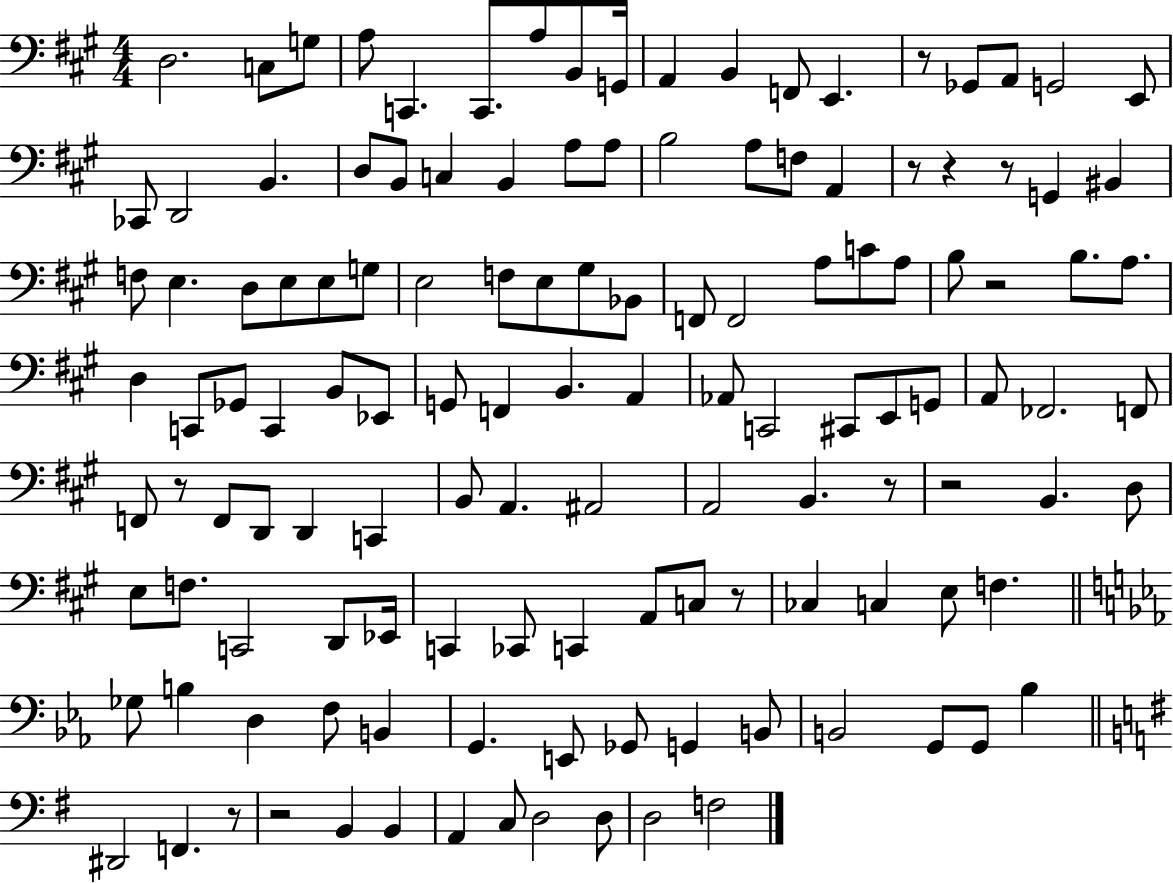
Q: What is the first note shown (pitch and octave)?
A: D3